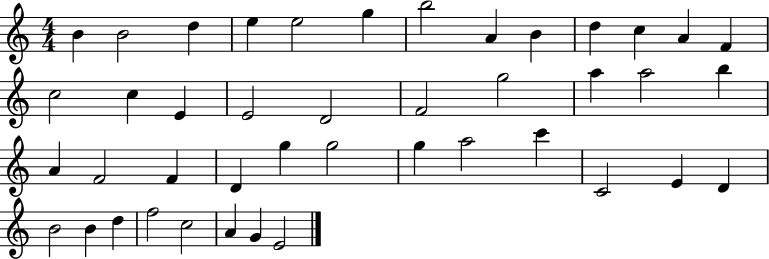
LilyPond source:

{
  \clef treble
  \numericTimeSignature
  \time 4/4
  \key c \major
  b'4 b'2 d''4 | e''4 e''2 g''4 | b''2 a'4 b'4 | d''4 c''4 a'4 f'4 | \break c''2 c''4 e'4 | e'2 d'2 | f'2 g''2 | a''4 a''2 b''4 | \break a'4 f'2 f'4 | d'4 g''4 g''2 | g''4 a''2 c'''4 | c'2 e'4 d'4 | \break b'2 b'4 d''4 | f''2 c''2 | a'4 g'4 e'2 | \bar "|."
}